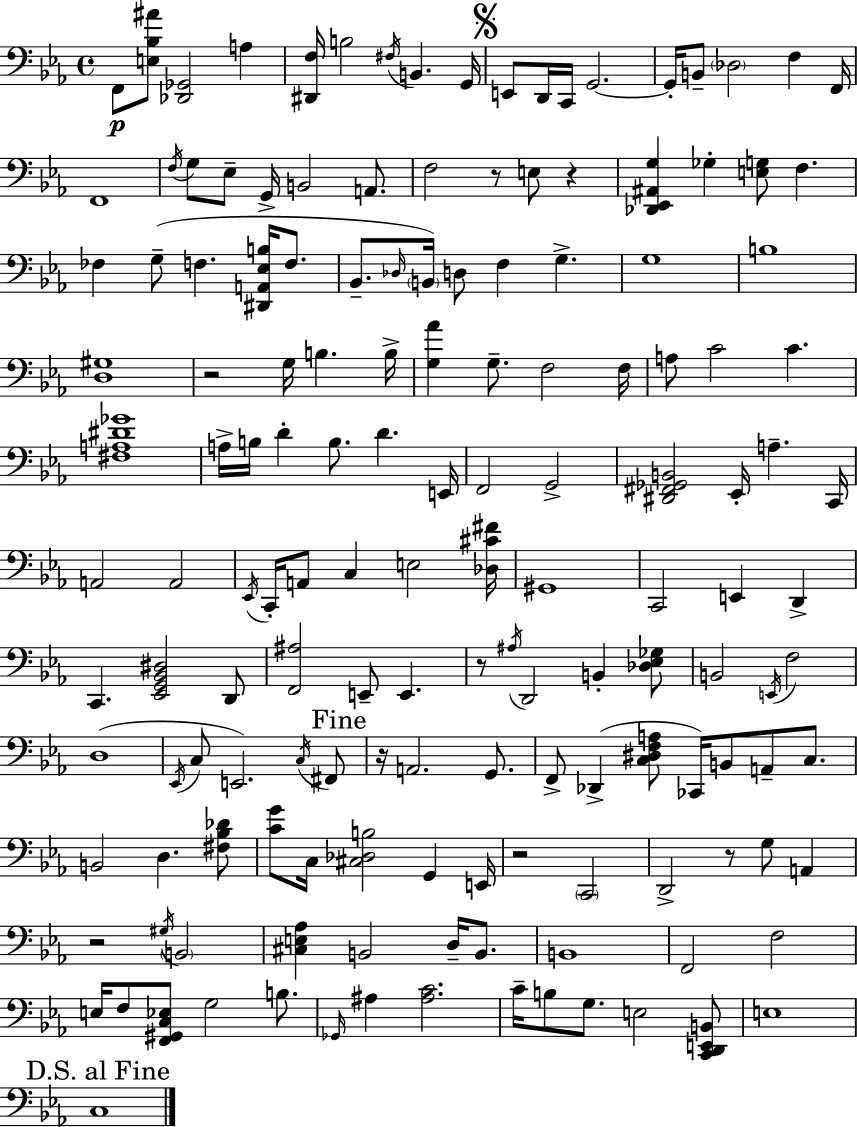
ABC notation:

X:1
T:
M:C
L:1/8
K:Eb clef=bass
!p!F,, [=E,B,^A] [_D,,_G,,]4 =A,2 | [^D,,F,]/2 =B,4 {/^F,/2} =B,,3 G,,/2 !segno!| =E,, D,,/2 C,,/2 G,,6- | .G,,/2 !tenuto!=B,, _D,4 F,2 F,,/2 |
F,,8 | {/F,/2} G, !tenuto!E, !accent!G,,/2 =B,,4 =A,,3/2 | F,4 z =E, z2 | [_D,,E,,^A,,G,]2 ._G,2 [=E,=G,] F,3 |
_F,2 (!tenuto!G, =F,3 [^D,,=A,,E,=B,]/2 =F,3/2 | !tenuto!B,,3/2 {_D,/2} =B,,/2) =D, F,2 !accent!G,3 | G,8 | =B,8 |
[D,^G,]8 | z4 G,/2 =B,3 !accent!=B,/2 | [G,A]2 !tenuto!G,3/2 F,4 F,/2 | =A, C4 C3 |
[^F,=A,^D_G]8 | !accent!=A,/2 =B,/2 .D2 =B,3/2 D3 =E,,/2 | F,,4 !accent!G,,4 | [^D,,^F,,_G,,=B,,]4 .E,,/2 !tenuto!=A,3 C,,/2 |
=A,,4 =A,,4 | {/E,,/2} .C,,/2 =A,, C,2 =E,4 [_D,^C^F]/2 | ^G,,8 | C,,4 =E,,2 !accent!D,,2 |
C,,3 [E,,G,,B,,^D,]4 =D,, | [F,,^A,]4 !tenuto!=E,, =E,,3 | z {/^A,/2} D,,4 .=B,,2 [_D,E,_G,] | =B,,4 {/=E,,/2} F,4 |
(D,8 | {/E,,/2} C, =E,,6) {/C,/2} ^F,, "^Fine"| z/2 =A,,6 G,,3/2 | !accent!F,, (!accent!_D,,2 [C,^D,F,=A,] _C,,/2) =B,, !tenuto!=A,, =C,3/2 |
=B,,4 D,3 [^F,_B,_D] | [CG] C,/2 [^C,_D,=B,]4 G,,2 =E,,/2 | z4 C,,4 | !accent!D,,4 z G, =A,,2 |
z4 {/^G,/2} =B,,4 | [^C,=E,A,]2 =B,,4 !tenuto!D,/2 =B,,3/2 | =B,,8 | F,,4 F,4 |
=E,/2 F, [F,,^G,,C,_E,] =G,4 =B,3/2 | {_G,,/2} ^A,2 [^A,C]6 | !tenuto!C/2 =B, G,3/2 =E,4 [C,,D,,=E,,=B,,] | =E,8 |
C,8 "^D.S. al Fine"|]